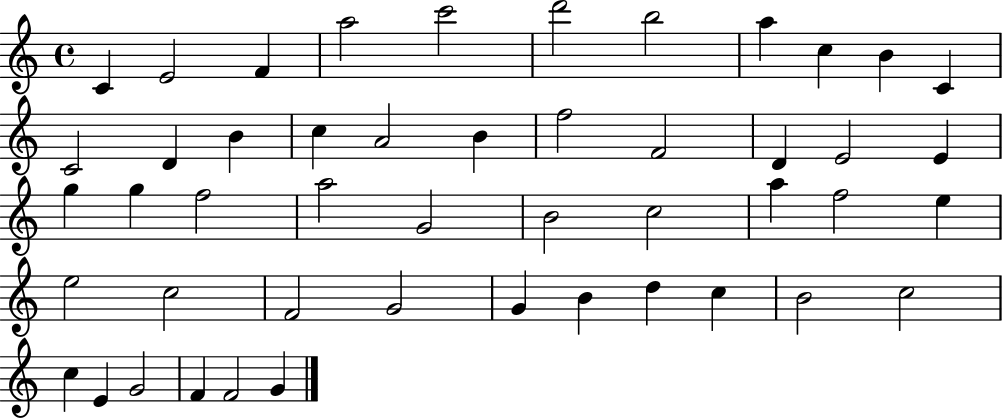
{
  \clef treble
  \time 4/4
  \defaultTimeSignature
  \key c \major
  c'4 e'2 f'4 | a''2 c'''2 | d'''2 b''2 | a''4 c''4 b'4 c'4 | \break c'2 d'4 b'4 | c''4 a'2 b'4 | f''2 f'2 | d'4 e'2 e'4 | \break g''4 g''4 f''2 | a''2 g'2 | b'2 c''2 | a''4 f''2 e''4 | \break e''2 c''2 | f'2 g'2 | g'4 b'4 d''4 c''4 | b'2 c''2 | \break c''4 e'4 g'2 | f'4 f'2 g'4 | \bar "|."
}